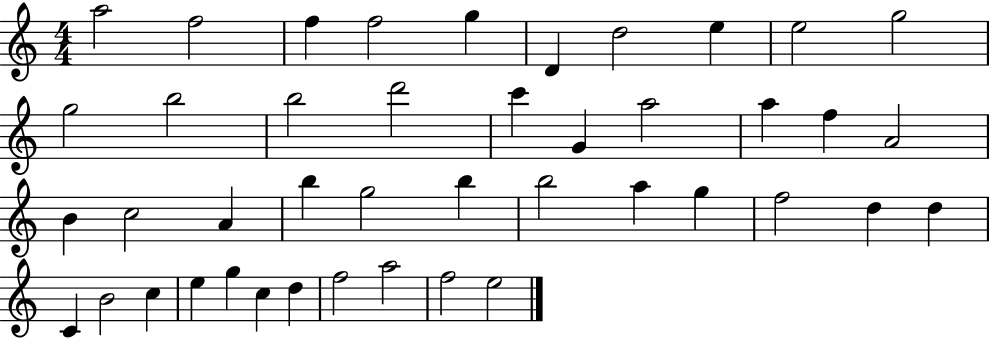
{
  \clef treble
  \numericTimeSignature
  \time 4/4
  \key c \major
  a''2 f''2 | f''4 f''2 g''4 | d'4 d''2 e''4 | e''2 g''2 | \break g''2 b''2 | b''2 d'''2 | c'''4 g'4 a''2 | a''4 f''4 a'2 | \break b'4 c''2 a'4 | b''4 g''2 b''4 | b''2 a''4 g''4 | f''2 d''4 d''4 | \break c'4 b'2 c''4 | e''4 g''4 c''4 d''4 | f''2 a''2 | f''2 e''2 | \break \bar "|."
}